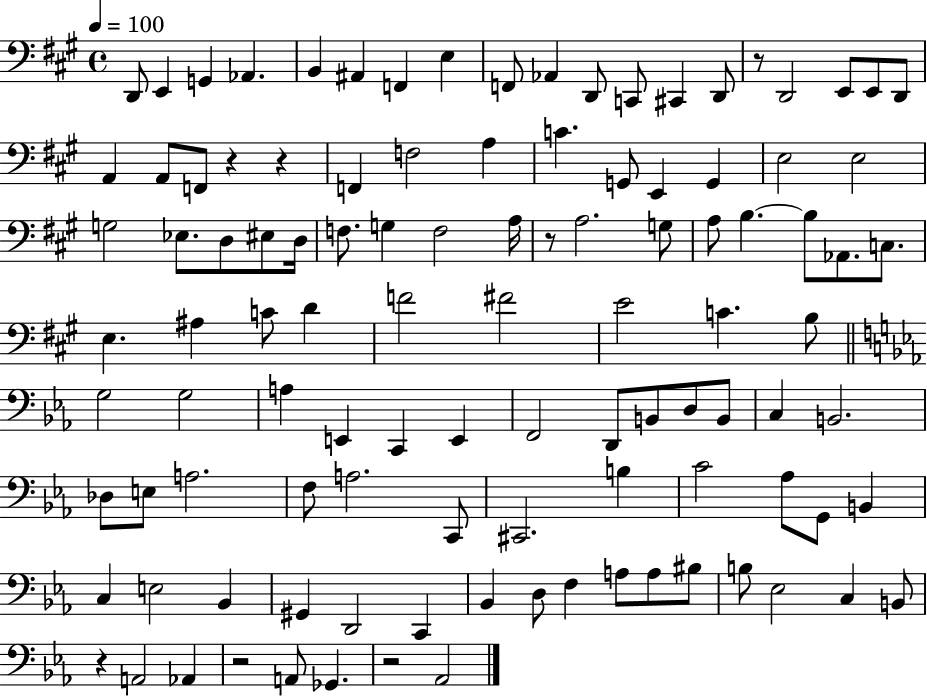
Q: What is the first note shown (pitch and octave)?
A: D2